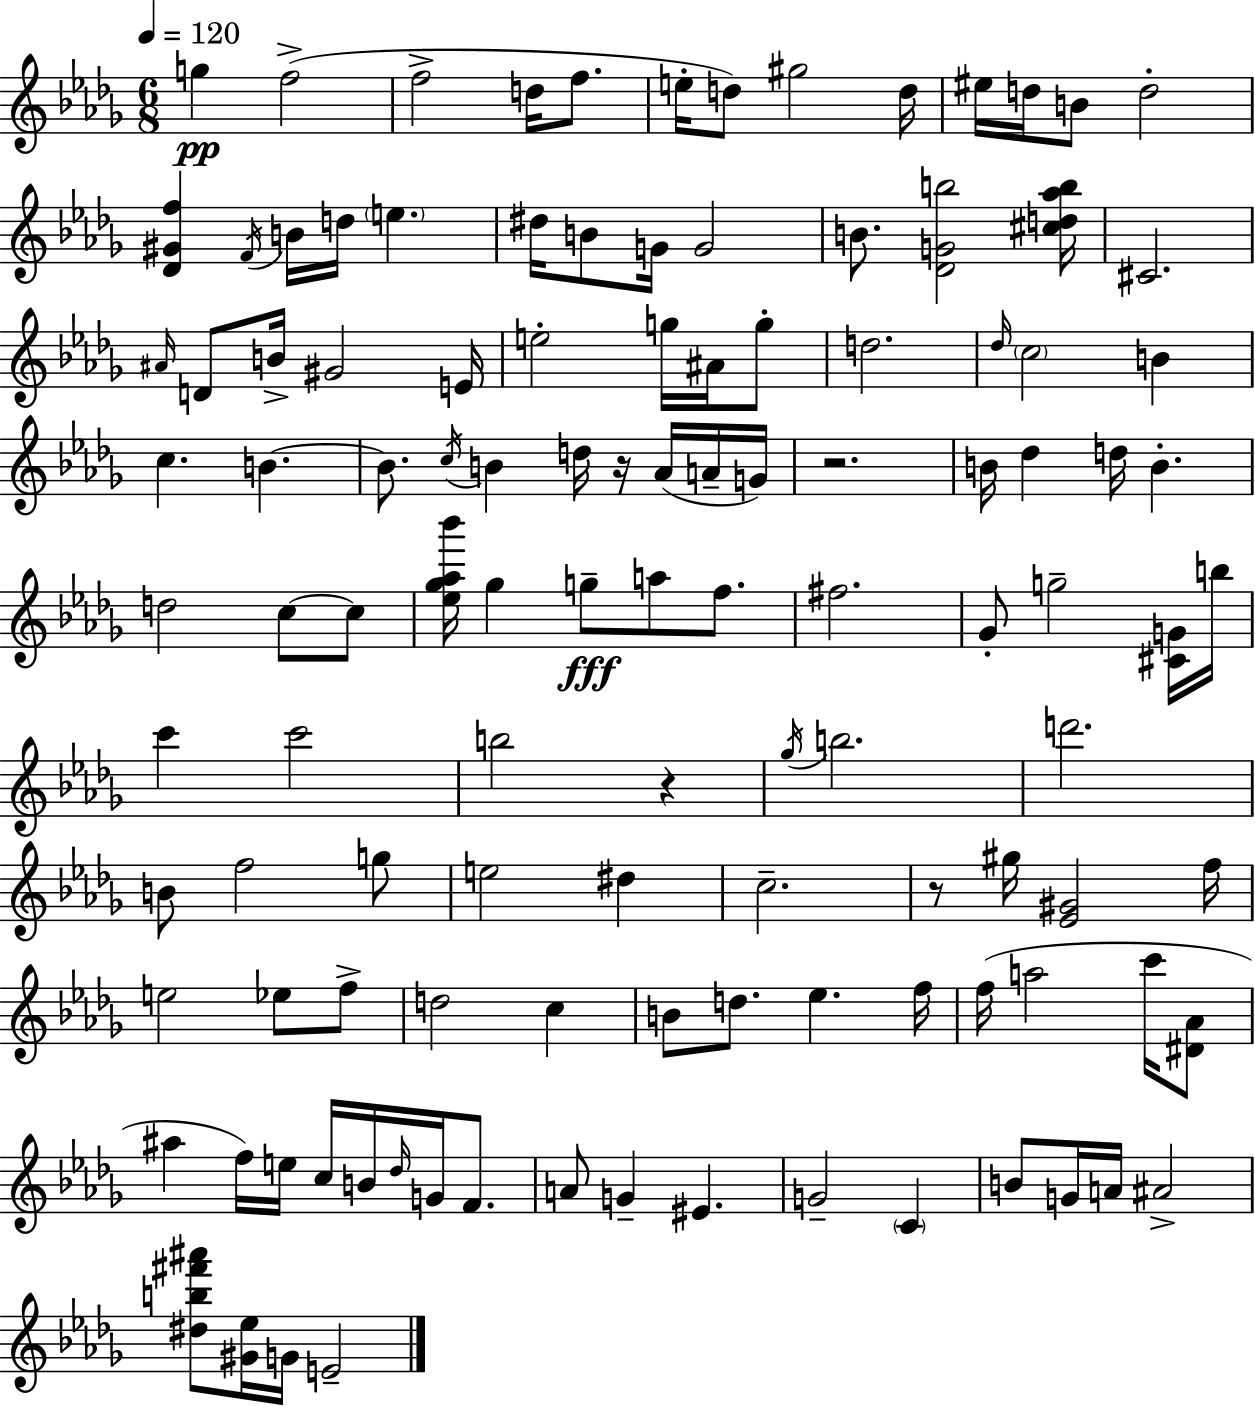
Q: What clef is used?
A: treble